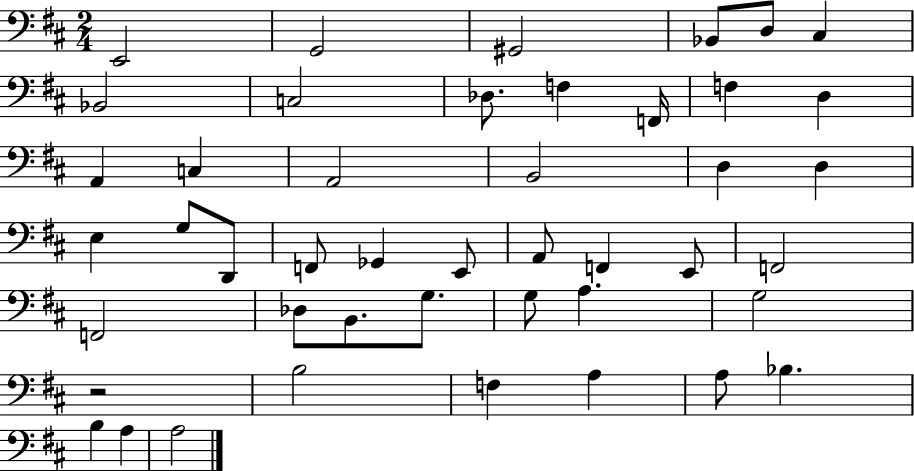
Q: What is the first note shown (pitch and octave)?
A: E2